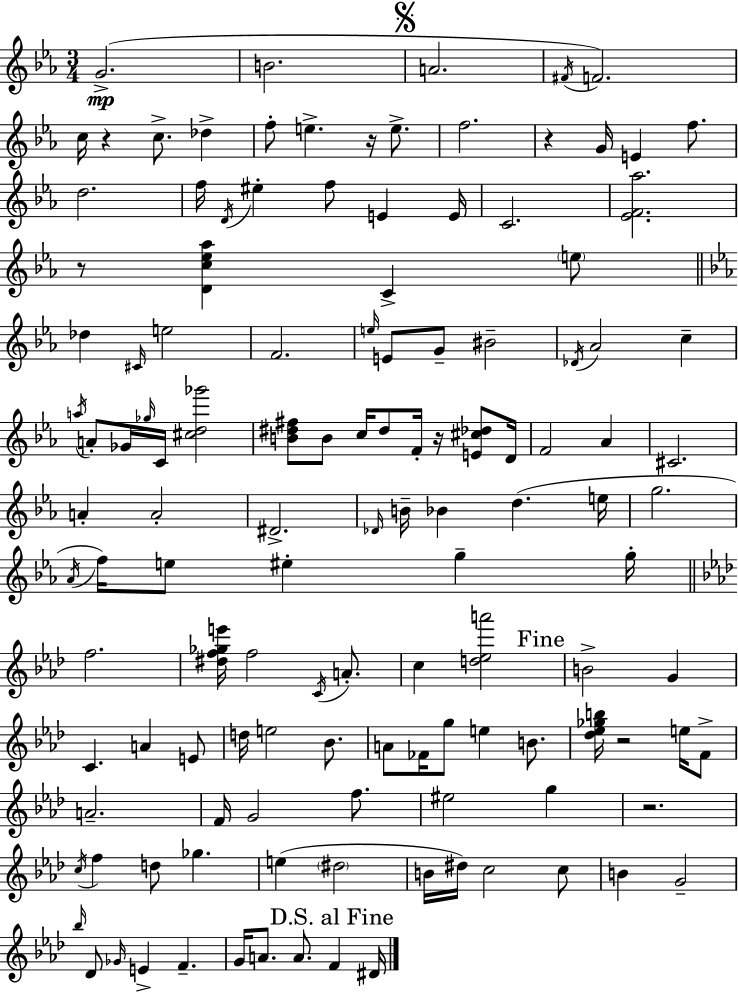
G4/h. B4/h. A4/h. {F#4/s} F4/h. C5/s R/q C5/e. Db5/q F5/e E5/q. R/s E5/e. F5/h. R/q G4/s E4/q F5/e. D5/h. F5/s {D4/s} E#5/q F5/e E4/q E4/s C4/h. [Eb4,F4,Ab5]/h. R/e [D4,C5,Eb5,Ab5]/q C4/q E5/e Db5/q {C#4/s} E5/h F4/h. {E5/s} E4/e G4/e B#4/h {Db4/s} Ab4/h C5/q {A5/s} A4/e Gb4/s {Gb5/s} C4/s [C#5,D5,Gb6]/h [B4,D#5,F#5]/e B4/e C5/s D#5/e F4/s R/s [E4,C#5,Db5]/e D4/s F4/h Ab4/q C#4/h. A4/q A4/h D#4/h. {Db4/s} B4/s Bb4/q D5/q. E5/s G5/h. {Ab4/s} F5/s E5/e E#5/q G5/q G5/s F5/h. [D#5,F5,Gb5,E6]/s F5/h {C4/s} A4/e. C5/q [D5,Eb5,A6]/h B4/h G4/q C4/q. A4/q E4/e D5/s E5/h Bb4/e. A4/e Fb4/s G5/e E5/q B4/e. [Db5,Eb5,Gb5,B5]/s R/h E5/s F4/e A4/h. F4/s G4/h F5/e. E#5/h G5/q R/h. {C5/s} F5/q D5/e Gb5/q. E5/q D#5/h B4/s D#5/s C5/h C5/e B4/q G4/h {Bb5/s} Db4/e {Gb4/s} E4/q F4/q. G4/s A4/e. A4/e. F4/q D#4/s